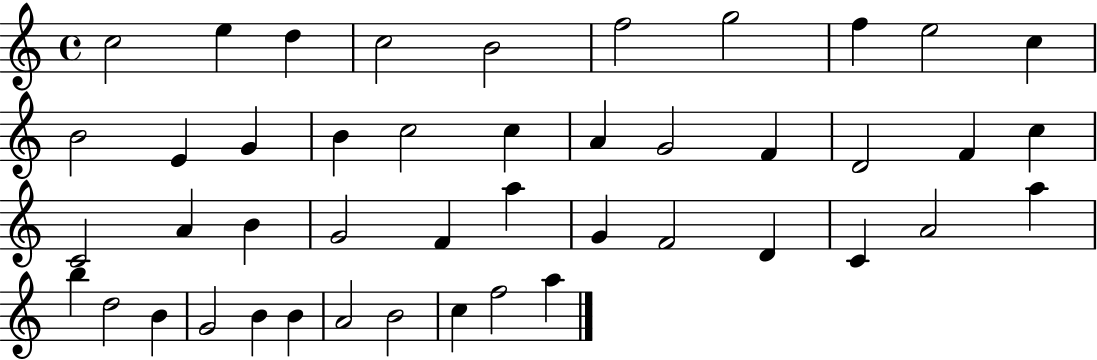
{
  \clef treble
  \time 4/4
  \defaultTimeSignature
  \key c \major
  c''2 e''4 d''4 | c''2 b'2 | f''2 g''2 | f''4 e''2 c''4 | \break b'2 e'4 g'4 | b'4 c''2 c''4 | a'4 g'2 f'4 | d'2 f'4 c''4 | \break c'2 a'4 b'4 | g'2 f'4 a''4 | g'4 f'2 d'4 | c'4 a'2 a''4 | \break b''4 d''2 b'4 | g'2 b'4 b'4 | a'2 b'2 | c''4 f''2 a''4 | \break \bar "|."
}